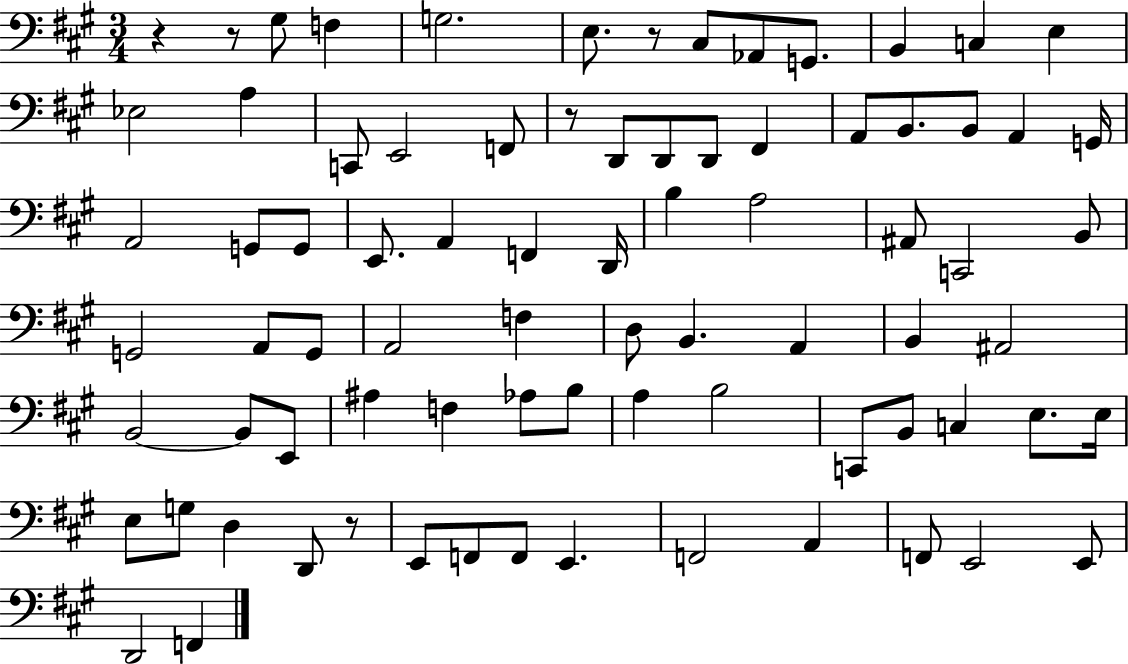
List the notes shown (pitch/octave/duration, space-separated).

R/q R/e G#3/e F3/q G3/h. E3/e. R/e C#3/e Ab2/e G2/e. B2/q C3/q E3/q Eb3/h A3/q C2/e E2/h F2/e R/e D2/e D2/e D2/e F#2/q A2/e B2/e. B2/e A2/q G2/s A2/h G2/e G2/e E2/e. A2/q F2/q D2/s B3/q A3/h A#2/e C2/h B2/e G2/h A2/e G2/e A2/h F3/q D3/e B2/q. A2/q B2/q A#2/h B2/h B2/e E2/e A#3/q F3/q Ab3/e B3/e A3/q B3/h C2/e B2/e C3/q E3/e. E3/s E3/e G3/e D3/q D2/e R/e E2/e F2/e F2/e E2/q. F2/h A2/q F2/e E2/h E2/e D2/h F2/q